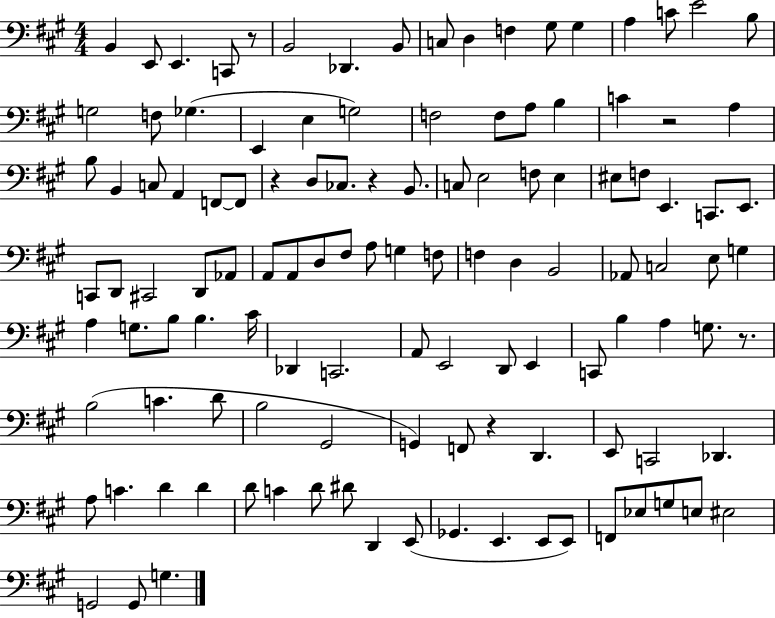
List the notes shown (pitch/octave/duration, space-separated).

B2/q E2/e E2/q. C2/e R/e B2/h Db2/q. B2/e C3/e D3/q F3/q G#3/e G#3/q A3/q C4/e E4/h B3/e G3/h F3/e Gb3/q. E2/q E3/q G3/h F3/h F3/e A3/e B3/q C4/q R/h A3/q B3/e B2/q C3/e A2/q F2/e F2/e R/q D3/e Cb3/e. R/q B2/e. C3/e E3/h F3/e E3/q E#3/e F3/e E2/q. C2/e. E2/e. C2/e D2/e C#2/h D2/e Ab2/e A2/e A2/e D3/e F#3/e A3/e G3/q F3/e F3/q D3/q B2/h Ab2/e C3/h E3/e G3/q A3/q G3/e. B3/e B3/q. C#4/s Db2/q C2/h. A2/e E2/h D2/e E2/q C2/e B3/q A3/q G3/e. R/e. B3/h C4/q. D4/e B3/h G#2/h G2/q F2/e R/q D2/q. E2/e C2/h Db2/q. A3/e C4/q. D4/q D4/q D4/e C4/q D4/e D#4/e D2/q E2/e Gb2/q. E2/q. E2/e E2/e F2/e Eb3/e G3/e E3/e E#3/h G2/h G2/e G3/q.